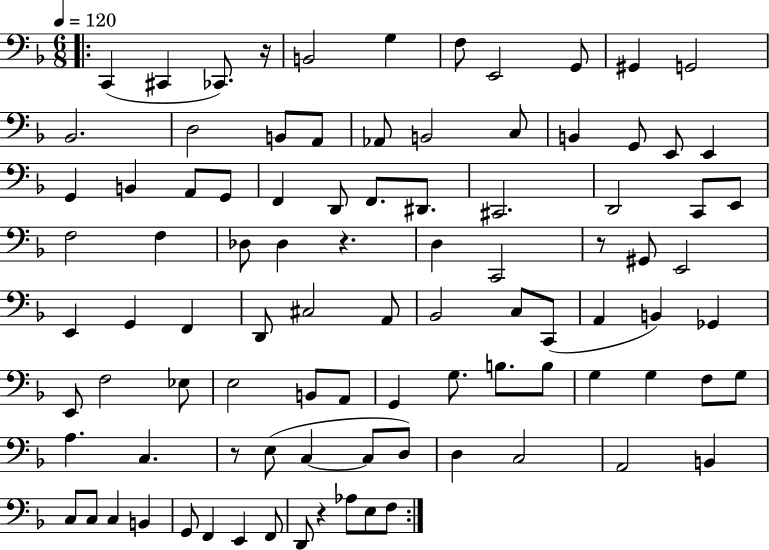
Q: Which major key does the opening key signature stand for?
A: F major